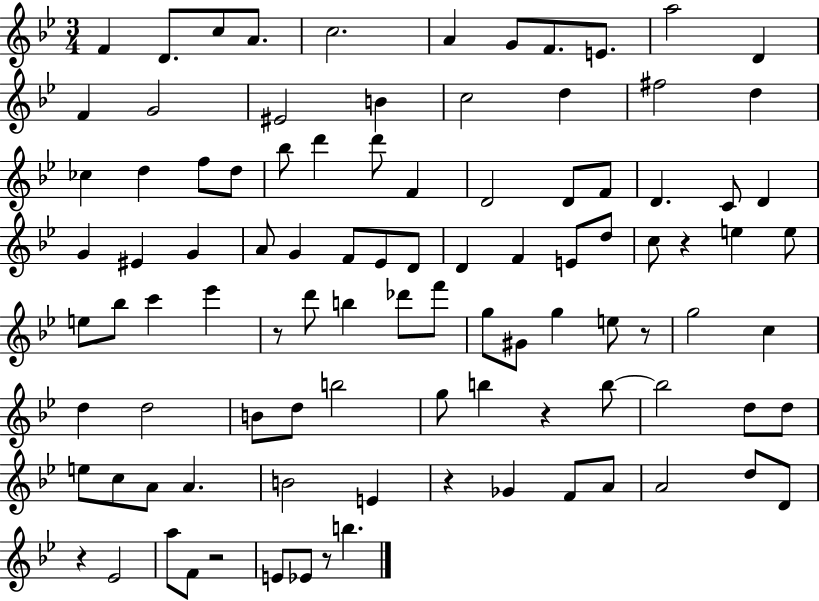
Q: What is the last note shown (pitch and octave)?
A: B5